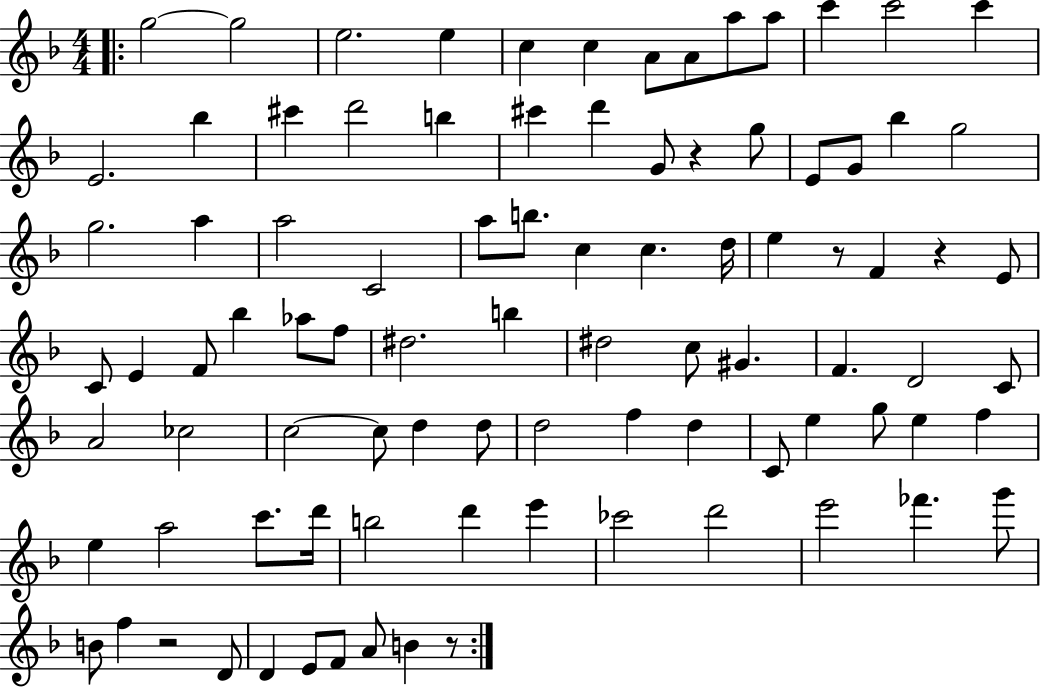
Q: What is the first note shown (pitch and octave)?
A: G5